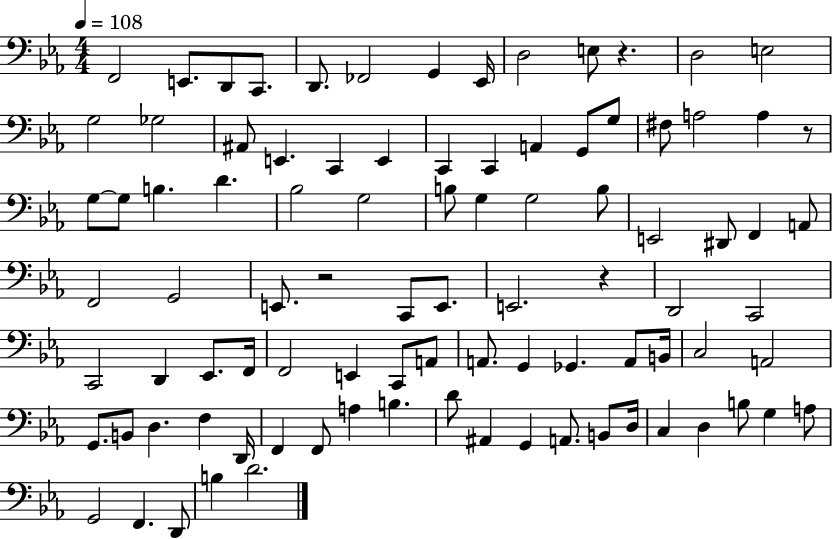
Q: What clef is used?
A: bass